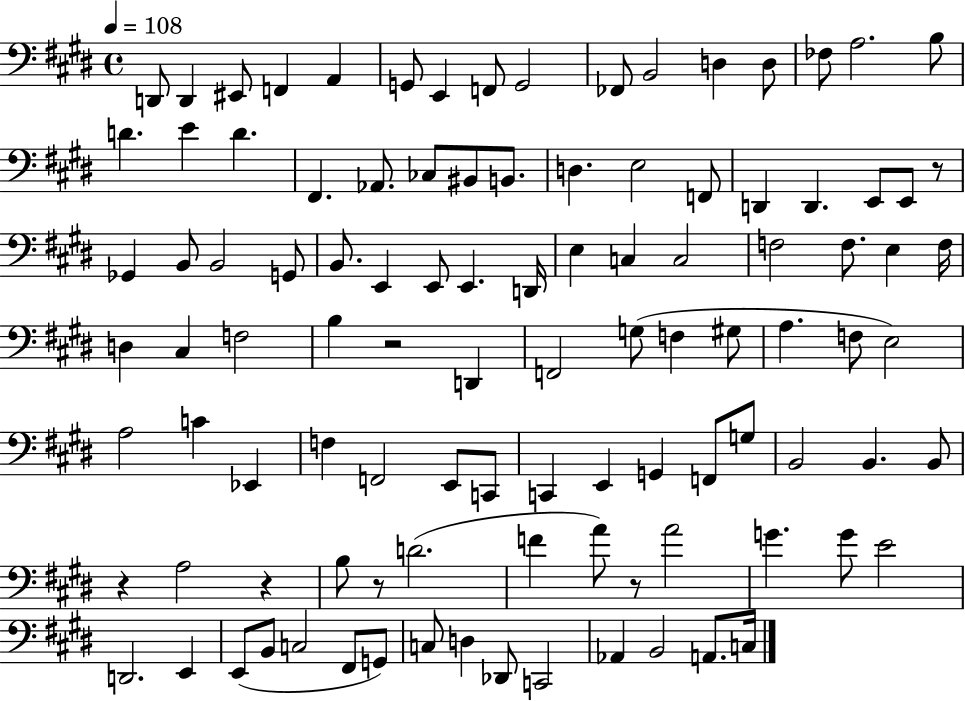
{
  \clef bass
  \time 4/4
  \defaultTimeSignature
  \key e \major
  \tempo 4 = 108
  d,8 d,4 eis,8 f,4 a,4 | g,8 e,4 f,8 g,2 | fes,8 b,2 d4 d8 | fes8 a2. b8 | \break d'4. e'4 d'4. | fis,4. aes,8. ces8 bis,8 b,8. | d4. e2 f,8 | d,4 d,4. e,8 e,8 r8 | \break ges,4 b,8 b,2 g,8 | b,8. e,4 e,8 e,4. d,16 | e4 c4 c2 | f2 f8. e4 f16 | \break d4 cis4 f2 | b4 r2 d,4 | f,2 g8( f4 gis8 | a4. f8 e2) | \break a2 c'4 ees,4 | f4 f,2 e,8 c,8 | c,4 e,4 g,4 f,8 g8 | b,2 b,4. b,8 | \break r4 a2 r4 | b8 r8 d'2.( | f'4 a'8) r8 a'2 | g'4. g'8 e'2 | \break d,2. e,4 | e,8( b,8 c2 fis,8 g,8) | c8 d4 des,8 c,2 | aes,4 b,2 a,8. c16 | \break \bar "|."
}